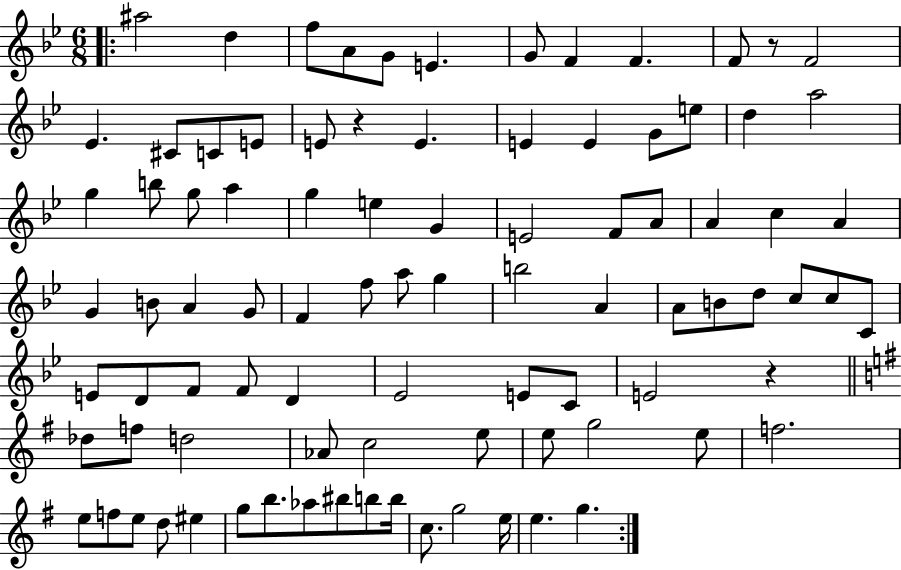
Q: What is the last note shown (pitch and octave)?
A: G5